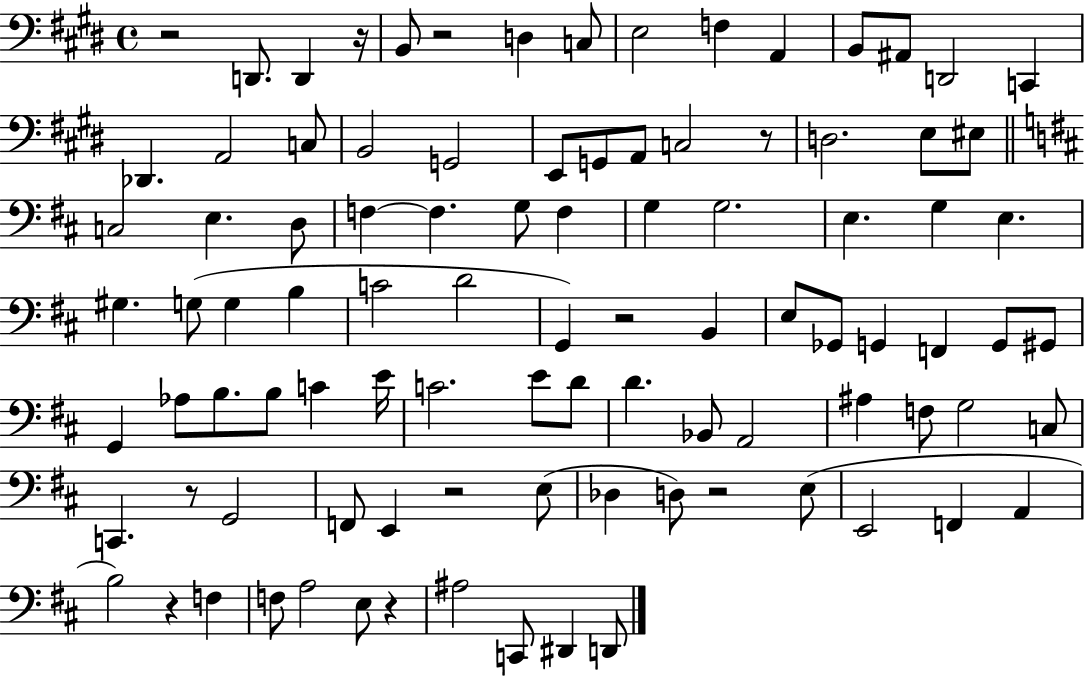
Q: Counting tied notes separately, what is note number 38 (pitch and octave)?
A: G3